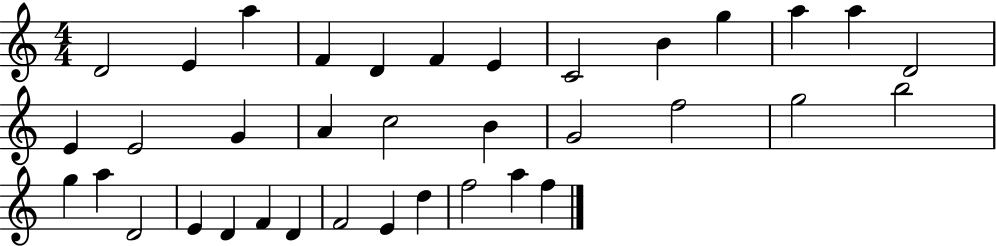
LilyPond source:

{
  \clef treble
  \numericTimeSignature
  \time 4/4
  \key c \major
  d'2 e'4 a''4 | f'4 d'4 f'4 e'4 | c'2 b'4 g''4 | a''4 a''4 d'2 | \break e'4 e'2 g'4 | a'4 c''2 b'4 | g'2 f''2 | g''2 b''2 | \break g''4 a''4 d'2 | e'4 d'4 f'4 d'4 | f'2 e'4 d''4 | f''2 a''4 f''4 | \break \bar "|."
}